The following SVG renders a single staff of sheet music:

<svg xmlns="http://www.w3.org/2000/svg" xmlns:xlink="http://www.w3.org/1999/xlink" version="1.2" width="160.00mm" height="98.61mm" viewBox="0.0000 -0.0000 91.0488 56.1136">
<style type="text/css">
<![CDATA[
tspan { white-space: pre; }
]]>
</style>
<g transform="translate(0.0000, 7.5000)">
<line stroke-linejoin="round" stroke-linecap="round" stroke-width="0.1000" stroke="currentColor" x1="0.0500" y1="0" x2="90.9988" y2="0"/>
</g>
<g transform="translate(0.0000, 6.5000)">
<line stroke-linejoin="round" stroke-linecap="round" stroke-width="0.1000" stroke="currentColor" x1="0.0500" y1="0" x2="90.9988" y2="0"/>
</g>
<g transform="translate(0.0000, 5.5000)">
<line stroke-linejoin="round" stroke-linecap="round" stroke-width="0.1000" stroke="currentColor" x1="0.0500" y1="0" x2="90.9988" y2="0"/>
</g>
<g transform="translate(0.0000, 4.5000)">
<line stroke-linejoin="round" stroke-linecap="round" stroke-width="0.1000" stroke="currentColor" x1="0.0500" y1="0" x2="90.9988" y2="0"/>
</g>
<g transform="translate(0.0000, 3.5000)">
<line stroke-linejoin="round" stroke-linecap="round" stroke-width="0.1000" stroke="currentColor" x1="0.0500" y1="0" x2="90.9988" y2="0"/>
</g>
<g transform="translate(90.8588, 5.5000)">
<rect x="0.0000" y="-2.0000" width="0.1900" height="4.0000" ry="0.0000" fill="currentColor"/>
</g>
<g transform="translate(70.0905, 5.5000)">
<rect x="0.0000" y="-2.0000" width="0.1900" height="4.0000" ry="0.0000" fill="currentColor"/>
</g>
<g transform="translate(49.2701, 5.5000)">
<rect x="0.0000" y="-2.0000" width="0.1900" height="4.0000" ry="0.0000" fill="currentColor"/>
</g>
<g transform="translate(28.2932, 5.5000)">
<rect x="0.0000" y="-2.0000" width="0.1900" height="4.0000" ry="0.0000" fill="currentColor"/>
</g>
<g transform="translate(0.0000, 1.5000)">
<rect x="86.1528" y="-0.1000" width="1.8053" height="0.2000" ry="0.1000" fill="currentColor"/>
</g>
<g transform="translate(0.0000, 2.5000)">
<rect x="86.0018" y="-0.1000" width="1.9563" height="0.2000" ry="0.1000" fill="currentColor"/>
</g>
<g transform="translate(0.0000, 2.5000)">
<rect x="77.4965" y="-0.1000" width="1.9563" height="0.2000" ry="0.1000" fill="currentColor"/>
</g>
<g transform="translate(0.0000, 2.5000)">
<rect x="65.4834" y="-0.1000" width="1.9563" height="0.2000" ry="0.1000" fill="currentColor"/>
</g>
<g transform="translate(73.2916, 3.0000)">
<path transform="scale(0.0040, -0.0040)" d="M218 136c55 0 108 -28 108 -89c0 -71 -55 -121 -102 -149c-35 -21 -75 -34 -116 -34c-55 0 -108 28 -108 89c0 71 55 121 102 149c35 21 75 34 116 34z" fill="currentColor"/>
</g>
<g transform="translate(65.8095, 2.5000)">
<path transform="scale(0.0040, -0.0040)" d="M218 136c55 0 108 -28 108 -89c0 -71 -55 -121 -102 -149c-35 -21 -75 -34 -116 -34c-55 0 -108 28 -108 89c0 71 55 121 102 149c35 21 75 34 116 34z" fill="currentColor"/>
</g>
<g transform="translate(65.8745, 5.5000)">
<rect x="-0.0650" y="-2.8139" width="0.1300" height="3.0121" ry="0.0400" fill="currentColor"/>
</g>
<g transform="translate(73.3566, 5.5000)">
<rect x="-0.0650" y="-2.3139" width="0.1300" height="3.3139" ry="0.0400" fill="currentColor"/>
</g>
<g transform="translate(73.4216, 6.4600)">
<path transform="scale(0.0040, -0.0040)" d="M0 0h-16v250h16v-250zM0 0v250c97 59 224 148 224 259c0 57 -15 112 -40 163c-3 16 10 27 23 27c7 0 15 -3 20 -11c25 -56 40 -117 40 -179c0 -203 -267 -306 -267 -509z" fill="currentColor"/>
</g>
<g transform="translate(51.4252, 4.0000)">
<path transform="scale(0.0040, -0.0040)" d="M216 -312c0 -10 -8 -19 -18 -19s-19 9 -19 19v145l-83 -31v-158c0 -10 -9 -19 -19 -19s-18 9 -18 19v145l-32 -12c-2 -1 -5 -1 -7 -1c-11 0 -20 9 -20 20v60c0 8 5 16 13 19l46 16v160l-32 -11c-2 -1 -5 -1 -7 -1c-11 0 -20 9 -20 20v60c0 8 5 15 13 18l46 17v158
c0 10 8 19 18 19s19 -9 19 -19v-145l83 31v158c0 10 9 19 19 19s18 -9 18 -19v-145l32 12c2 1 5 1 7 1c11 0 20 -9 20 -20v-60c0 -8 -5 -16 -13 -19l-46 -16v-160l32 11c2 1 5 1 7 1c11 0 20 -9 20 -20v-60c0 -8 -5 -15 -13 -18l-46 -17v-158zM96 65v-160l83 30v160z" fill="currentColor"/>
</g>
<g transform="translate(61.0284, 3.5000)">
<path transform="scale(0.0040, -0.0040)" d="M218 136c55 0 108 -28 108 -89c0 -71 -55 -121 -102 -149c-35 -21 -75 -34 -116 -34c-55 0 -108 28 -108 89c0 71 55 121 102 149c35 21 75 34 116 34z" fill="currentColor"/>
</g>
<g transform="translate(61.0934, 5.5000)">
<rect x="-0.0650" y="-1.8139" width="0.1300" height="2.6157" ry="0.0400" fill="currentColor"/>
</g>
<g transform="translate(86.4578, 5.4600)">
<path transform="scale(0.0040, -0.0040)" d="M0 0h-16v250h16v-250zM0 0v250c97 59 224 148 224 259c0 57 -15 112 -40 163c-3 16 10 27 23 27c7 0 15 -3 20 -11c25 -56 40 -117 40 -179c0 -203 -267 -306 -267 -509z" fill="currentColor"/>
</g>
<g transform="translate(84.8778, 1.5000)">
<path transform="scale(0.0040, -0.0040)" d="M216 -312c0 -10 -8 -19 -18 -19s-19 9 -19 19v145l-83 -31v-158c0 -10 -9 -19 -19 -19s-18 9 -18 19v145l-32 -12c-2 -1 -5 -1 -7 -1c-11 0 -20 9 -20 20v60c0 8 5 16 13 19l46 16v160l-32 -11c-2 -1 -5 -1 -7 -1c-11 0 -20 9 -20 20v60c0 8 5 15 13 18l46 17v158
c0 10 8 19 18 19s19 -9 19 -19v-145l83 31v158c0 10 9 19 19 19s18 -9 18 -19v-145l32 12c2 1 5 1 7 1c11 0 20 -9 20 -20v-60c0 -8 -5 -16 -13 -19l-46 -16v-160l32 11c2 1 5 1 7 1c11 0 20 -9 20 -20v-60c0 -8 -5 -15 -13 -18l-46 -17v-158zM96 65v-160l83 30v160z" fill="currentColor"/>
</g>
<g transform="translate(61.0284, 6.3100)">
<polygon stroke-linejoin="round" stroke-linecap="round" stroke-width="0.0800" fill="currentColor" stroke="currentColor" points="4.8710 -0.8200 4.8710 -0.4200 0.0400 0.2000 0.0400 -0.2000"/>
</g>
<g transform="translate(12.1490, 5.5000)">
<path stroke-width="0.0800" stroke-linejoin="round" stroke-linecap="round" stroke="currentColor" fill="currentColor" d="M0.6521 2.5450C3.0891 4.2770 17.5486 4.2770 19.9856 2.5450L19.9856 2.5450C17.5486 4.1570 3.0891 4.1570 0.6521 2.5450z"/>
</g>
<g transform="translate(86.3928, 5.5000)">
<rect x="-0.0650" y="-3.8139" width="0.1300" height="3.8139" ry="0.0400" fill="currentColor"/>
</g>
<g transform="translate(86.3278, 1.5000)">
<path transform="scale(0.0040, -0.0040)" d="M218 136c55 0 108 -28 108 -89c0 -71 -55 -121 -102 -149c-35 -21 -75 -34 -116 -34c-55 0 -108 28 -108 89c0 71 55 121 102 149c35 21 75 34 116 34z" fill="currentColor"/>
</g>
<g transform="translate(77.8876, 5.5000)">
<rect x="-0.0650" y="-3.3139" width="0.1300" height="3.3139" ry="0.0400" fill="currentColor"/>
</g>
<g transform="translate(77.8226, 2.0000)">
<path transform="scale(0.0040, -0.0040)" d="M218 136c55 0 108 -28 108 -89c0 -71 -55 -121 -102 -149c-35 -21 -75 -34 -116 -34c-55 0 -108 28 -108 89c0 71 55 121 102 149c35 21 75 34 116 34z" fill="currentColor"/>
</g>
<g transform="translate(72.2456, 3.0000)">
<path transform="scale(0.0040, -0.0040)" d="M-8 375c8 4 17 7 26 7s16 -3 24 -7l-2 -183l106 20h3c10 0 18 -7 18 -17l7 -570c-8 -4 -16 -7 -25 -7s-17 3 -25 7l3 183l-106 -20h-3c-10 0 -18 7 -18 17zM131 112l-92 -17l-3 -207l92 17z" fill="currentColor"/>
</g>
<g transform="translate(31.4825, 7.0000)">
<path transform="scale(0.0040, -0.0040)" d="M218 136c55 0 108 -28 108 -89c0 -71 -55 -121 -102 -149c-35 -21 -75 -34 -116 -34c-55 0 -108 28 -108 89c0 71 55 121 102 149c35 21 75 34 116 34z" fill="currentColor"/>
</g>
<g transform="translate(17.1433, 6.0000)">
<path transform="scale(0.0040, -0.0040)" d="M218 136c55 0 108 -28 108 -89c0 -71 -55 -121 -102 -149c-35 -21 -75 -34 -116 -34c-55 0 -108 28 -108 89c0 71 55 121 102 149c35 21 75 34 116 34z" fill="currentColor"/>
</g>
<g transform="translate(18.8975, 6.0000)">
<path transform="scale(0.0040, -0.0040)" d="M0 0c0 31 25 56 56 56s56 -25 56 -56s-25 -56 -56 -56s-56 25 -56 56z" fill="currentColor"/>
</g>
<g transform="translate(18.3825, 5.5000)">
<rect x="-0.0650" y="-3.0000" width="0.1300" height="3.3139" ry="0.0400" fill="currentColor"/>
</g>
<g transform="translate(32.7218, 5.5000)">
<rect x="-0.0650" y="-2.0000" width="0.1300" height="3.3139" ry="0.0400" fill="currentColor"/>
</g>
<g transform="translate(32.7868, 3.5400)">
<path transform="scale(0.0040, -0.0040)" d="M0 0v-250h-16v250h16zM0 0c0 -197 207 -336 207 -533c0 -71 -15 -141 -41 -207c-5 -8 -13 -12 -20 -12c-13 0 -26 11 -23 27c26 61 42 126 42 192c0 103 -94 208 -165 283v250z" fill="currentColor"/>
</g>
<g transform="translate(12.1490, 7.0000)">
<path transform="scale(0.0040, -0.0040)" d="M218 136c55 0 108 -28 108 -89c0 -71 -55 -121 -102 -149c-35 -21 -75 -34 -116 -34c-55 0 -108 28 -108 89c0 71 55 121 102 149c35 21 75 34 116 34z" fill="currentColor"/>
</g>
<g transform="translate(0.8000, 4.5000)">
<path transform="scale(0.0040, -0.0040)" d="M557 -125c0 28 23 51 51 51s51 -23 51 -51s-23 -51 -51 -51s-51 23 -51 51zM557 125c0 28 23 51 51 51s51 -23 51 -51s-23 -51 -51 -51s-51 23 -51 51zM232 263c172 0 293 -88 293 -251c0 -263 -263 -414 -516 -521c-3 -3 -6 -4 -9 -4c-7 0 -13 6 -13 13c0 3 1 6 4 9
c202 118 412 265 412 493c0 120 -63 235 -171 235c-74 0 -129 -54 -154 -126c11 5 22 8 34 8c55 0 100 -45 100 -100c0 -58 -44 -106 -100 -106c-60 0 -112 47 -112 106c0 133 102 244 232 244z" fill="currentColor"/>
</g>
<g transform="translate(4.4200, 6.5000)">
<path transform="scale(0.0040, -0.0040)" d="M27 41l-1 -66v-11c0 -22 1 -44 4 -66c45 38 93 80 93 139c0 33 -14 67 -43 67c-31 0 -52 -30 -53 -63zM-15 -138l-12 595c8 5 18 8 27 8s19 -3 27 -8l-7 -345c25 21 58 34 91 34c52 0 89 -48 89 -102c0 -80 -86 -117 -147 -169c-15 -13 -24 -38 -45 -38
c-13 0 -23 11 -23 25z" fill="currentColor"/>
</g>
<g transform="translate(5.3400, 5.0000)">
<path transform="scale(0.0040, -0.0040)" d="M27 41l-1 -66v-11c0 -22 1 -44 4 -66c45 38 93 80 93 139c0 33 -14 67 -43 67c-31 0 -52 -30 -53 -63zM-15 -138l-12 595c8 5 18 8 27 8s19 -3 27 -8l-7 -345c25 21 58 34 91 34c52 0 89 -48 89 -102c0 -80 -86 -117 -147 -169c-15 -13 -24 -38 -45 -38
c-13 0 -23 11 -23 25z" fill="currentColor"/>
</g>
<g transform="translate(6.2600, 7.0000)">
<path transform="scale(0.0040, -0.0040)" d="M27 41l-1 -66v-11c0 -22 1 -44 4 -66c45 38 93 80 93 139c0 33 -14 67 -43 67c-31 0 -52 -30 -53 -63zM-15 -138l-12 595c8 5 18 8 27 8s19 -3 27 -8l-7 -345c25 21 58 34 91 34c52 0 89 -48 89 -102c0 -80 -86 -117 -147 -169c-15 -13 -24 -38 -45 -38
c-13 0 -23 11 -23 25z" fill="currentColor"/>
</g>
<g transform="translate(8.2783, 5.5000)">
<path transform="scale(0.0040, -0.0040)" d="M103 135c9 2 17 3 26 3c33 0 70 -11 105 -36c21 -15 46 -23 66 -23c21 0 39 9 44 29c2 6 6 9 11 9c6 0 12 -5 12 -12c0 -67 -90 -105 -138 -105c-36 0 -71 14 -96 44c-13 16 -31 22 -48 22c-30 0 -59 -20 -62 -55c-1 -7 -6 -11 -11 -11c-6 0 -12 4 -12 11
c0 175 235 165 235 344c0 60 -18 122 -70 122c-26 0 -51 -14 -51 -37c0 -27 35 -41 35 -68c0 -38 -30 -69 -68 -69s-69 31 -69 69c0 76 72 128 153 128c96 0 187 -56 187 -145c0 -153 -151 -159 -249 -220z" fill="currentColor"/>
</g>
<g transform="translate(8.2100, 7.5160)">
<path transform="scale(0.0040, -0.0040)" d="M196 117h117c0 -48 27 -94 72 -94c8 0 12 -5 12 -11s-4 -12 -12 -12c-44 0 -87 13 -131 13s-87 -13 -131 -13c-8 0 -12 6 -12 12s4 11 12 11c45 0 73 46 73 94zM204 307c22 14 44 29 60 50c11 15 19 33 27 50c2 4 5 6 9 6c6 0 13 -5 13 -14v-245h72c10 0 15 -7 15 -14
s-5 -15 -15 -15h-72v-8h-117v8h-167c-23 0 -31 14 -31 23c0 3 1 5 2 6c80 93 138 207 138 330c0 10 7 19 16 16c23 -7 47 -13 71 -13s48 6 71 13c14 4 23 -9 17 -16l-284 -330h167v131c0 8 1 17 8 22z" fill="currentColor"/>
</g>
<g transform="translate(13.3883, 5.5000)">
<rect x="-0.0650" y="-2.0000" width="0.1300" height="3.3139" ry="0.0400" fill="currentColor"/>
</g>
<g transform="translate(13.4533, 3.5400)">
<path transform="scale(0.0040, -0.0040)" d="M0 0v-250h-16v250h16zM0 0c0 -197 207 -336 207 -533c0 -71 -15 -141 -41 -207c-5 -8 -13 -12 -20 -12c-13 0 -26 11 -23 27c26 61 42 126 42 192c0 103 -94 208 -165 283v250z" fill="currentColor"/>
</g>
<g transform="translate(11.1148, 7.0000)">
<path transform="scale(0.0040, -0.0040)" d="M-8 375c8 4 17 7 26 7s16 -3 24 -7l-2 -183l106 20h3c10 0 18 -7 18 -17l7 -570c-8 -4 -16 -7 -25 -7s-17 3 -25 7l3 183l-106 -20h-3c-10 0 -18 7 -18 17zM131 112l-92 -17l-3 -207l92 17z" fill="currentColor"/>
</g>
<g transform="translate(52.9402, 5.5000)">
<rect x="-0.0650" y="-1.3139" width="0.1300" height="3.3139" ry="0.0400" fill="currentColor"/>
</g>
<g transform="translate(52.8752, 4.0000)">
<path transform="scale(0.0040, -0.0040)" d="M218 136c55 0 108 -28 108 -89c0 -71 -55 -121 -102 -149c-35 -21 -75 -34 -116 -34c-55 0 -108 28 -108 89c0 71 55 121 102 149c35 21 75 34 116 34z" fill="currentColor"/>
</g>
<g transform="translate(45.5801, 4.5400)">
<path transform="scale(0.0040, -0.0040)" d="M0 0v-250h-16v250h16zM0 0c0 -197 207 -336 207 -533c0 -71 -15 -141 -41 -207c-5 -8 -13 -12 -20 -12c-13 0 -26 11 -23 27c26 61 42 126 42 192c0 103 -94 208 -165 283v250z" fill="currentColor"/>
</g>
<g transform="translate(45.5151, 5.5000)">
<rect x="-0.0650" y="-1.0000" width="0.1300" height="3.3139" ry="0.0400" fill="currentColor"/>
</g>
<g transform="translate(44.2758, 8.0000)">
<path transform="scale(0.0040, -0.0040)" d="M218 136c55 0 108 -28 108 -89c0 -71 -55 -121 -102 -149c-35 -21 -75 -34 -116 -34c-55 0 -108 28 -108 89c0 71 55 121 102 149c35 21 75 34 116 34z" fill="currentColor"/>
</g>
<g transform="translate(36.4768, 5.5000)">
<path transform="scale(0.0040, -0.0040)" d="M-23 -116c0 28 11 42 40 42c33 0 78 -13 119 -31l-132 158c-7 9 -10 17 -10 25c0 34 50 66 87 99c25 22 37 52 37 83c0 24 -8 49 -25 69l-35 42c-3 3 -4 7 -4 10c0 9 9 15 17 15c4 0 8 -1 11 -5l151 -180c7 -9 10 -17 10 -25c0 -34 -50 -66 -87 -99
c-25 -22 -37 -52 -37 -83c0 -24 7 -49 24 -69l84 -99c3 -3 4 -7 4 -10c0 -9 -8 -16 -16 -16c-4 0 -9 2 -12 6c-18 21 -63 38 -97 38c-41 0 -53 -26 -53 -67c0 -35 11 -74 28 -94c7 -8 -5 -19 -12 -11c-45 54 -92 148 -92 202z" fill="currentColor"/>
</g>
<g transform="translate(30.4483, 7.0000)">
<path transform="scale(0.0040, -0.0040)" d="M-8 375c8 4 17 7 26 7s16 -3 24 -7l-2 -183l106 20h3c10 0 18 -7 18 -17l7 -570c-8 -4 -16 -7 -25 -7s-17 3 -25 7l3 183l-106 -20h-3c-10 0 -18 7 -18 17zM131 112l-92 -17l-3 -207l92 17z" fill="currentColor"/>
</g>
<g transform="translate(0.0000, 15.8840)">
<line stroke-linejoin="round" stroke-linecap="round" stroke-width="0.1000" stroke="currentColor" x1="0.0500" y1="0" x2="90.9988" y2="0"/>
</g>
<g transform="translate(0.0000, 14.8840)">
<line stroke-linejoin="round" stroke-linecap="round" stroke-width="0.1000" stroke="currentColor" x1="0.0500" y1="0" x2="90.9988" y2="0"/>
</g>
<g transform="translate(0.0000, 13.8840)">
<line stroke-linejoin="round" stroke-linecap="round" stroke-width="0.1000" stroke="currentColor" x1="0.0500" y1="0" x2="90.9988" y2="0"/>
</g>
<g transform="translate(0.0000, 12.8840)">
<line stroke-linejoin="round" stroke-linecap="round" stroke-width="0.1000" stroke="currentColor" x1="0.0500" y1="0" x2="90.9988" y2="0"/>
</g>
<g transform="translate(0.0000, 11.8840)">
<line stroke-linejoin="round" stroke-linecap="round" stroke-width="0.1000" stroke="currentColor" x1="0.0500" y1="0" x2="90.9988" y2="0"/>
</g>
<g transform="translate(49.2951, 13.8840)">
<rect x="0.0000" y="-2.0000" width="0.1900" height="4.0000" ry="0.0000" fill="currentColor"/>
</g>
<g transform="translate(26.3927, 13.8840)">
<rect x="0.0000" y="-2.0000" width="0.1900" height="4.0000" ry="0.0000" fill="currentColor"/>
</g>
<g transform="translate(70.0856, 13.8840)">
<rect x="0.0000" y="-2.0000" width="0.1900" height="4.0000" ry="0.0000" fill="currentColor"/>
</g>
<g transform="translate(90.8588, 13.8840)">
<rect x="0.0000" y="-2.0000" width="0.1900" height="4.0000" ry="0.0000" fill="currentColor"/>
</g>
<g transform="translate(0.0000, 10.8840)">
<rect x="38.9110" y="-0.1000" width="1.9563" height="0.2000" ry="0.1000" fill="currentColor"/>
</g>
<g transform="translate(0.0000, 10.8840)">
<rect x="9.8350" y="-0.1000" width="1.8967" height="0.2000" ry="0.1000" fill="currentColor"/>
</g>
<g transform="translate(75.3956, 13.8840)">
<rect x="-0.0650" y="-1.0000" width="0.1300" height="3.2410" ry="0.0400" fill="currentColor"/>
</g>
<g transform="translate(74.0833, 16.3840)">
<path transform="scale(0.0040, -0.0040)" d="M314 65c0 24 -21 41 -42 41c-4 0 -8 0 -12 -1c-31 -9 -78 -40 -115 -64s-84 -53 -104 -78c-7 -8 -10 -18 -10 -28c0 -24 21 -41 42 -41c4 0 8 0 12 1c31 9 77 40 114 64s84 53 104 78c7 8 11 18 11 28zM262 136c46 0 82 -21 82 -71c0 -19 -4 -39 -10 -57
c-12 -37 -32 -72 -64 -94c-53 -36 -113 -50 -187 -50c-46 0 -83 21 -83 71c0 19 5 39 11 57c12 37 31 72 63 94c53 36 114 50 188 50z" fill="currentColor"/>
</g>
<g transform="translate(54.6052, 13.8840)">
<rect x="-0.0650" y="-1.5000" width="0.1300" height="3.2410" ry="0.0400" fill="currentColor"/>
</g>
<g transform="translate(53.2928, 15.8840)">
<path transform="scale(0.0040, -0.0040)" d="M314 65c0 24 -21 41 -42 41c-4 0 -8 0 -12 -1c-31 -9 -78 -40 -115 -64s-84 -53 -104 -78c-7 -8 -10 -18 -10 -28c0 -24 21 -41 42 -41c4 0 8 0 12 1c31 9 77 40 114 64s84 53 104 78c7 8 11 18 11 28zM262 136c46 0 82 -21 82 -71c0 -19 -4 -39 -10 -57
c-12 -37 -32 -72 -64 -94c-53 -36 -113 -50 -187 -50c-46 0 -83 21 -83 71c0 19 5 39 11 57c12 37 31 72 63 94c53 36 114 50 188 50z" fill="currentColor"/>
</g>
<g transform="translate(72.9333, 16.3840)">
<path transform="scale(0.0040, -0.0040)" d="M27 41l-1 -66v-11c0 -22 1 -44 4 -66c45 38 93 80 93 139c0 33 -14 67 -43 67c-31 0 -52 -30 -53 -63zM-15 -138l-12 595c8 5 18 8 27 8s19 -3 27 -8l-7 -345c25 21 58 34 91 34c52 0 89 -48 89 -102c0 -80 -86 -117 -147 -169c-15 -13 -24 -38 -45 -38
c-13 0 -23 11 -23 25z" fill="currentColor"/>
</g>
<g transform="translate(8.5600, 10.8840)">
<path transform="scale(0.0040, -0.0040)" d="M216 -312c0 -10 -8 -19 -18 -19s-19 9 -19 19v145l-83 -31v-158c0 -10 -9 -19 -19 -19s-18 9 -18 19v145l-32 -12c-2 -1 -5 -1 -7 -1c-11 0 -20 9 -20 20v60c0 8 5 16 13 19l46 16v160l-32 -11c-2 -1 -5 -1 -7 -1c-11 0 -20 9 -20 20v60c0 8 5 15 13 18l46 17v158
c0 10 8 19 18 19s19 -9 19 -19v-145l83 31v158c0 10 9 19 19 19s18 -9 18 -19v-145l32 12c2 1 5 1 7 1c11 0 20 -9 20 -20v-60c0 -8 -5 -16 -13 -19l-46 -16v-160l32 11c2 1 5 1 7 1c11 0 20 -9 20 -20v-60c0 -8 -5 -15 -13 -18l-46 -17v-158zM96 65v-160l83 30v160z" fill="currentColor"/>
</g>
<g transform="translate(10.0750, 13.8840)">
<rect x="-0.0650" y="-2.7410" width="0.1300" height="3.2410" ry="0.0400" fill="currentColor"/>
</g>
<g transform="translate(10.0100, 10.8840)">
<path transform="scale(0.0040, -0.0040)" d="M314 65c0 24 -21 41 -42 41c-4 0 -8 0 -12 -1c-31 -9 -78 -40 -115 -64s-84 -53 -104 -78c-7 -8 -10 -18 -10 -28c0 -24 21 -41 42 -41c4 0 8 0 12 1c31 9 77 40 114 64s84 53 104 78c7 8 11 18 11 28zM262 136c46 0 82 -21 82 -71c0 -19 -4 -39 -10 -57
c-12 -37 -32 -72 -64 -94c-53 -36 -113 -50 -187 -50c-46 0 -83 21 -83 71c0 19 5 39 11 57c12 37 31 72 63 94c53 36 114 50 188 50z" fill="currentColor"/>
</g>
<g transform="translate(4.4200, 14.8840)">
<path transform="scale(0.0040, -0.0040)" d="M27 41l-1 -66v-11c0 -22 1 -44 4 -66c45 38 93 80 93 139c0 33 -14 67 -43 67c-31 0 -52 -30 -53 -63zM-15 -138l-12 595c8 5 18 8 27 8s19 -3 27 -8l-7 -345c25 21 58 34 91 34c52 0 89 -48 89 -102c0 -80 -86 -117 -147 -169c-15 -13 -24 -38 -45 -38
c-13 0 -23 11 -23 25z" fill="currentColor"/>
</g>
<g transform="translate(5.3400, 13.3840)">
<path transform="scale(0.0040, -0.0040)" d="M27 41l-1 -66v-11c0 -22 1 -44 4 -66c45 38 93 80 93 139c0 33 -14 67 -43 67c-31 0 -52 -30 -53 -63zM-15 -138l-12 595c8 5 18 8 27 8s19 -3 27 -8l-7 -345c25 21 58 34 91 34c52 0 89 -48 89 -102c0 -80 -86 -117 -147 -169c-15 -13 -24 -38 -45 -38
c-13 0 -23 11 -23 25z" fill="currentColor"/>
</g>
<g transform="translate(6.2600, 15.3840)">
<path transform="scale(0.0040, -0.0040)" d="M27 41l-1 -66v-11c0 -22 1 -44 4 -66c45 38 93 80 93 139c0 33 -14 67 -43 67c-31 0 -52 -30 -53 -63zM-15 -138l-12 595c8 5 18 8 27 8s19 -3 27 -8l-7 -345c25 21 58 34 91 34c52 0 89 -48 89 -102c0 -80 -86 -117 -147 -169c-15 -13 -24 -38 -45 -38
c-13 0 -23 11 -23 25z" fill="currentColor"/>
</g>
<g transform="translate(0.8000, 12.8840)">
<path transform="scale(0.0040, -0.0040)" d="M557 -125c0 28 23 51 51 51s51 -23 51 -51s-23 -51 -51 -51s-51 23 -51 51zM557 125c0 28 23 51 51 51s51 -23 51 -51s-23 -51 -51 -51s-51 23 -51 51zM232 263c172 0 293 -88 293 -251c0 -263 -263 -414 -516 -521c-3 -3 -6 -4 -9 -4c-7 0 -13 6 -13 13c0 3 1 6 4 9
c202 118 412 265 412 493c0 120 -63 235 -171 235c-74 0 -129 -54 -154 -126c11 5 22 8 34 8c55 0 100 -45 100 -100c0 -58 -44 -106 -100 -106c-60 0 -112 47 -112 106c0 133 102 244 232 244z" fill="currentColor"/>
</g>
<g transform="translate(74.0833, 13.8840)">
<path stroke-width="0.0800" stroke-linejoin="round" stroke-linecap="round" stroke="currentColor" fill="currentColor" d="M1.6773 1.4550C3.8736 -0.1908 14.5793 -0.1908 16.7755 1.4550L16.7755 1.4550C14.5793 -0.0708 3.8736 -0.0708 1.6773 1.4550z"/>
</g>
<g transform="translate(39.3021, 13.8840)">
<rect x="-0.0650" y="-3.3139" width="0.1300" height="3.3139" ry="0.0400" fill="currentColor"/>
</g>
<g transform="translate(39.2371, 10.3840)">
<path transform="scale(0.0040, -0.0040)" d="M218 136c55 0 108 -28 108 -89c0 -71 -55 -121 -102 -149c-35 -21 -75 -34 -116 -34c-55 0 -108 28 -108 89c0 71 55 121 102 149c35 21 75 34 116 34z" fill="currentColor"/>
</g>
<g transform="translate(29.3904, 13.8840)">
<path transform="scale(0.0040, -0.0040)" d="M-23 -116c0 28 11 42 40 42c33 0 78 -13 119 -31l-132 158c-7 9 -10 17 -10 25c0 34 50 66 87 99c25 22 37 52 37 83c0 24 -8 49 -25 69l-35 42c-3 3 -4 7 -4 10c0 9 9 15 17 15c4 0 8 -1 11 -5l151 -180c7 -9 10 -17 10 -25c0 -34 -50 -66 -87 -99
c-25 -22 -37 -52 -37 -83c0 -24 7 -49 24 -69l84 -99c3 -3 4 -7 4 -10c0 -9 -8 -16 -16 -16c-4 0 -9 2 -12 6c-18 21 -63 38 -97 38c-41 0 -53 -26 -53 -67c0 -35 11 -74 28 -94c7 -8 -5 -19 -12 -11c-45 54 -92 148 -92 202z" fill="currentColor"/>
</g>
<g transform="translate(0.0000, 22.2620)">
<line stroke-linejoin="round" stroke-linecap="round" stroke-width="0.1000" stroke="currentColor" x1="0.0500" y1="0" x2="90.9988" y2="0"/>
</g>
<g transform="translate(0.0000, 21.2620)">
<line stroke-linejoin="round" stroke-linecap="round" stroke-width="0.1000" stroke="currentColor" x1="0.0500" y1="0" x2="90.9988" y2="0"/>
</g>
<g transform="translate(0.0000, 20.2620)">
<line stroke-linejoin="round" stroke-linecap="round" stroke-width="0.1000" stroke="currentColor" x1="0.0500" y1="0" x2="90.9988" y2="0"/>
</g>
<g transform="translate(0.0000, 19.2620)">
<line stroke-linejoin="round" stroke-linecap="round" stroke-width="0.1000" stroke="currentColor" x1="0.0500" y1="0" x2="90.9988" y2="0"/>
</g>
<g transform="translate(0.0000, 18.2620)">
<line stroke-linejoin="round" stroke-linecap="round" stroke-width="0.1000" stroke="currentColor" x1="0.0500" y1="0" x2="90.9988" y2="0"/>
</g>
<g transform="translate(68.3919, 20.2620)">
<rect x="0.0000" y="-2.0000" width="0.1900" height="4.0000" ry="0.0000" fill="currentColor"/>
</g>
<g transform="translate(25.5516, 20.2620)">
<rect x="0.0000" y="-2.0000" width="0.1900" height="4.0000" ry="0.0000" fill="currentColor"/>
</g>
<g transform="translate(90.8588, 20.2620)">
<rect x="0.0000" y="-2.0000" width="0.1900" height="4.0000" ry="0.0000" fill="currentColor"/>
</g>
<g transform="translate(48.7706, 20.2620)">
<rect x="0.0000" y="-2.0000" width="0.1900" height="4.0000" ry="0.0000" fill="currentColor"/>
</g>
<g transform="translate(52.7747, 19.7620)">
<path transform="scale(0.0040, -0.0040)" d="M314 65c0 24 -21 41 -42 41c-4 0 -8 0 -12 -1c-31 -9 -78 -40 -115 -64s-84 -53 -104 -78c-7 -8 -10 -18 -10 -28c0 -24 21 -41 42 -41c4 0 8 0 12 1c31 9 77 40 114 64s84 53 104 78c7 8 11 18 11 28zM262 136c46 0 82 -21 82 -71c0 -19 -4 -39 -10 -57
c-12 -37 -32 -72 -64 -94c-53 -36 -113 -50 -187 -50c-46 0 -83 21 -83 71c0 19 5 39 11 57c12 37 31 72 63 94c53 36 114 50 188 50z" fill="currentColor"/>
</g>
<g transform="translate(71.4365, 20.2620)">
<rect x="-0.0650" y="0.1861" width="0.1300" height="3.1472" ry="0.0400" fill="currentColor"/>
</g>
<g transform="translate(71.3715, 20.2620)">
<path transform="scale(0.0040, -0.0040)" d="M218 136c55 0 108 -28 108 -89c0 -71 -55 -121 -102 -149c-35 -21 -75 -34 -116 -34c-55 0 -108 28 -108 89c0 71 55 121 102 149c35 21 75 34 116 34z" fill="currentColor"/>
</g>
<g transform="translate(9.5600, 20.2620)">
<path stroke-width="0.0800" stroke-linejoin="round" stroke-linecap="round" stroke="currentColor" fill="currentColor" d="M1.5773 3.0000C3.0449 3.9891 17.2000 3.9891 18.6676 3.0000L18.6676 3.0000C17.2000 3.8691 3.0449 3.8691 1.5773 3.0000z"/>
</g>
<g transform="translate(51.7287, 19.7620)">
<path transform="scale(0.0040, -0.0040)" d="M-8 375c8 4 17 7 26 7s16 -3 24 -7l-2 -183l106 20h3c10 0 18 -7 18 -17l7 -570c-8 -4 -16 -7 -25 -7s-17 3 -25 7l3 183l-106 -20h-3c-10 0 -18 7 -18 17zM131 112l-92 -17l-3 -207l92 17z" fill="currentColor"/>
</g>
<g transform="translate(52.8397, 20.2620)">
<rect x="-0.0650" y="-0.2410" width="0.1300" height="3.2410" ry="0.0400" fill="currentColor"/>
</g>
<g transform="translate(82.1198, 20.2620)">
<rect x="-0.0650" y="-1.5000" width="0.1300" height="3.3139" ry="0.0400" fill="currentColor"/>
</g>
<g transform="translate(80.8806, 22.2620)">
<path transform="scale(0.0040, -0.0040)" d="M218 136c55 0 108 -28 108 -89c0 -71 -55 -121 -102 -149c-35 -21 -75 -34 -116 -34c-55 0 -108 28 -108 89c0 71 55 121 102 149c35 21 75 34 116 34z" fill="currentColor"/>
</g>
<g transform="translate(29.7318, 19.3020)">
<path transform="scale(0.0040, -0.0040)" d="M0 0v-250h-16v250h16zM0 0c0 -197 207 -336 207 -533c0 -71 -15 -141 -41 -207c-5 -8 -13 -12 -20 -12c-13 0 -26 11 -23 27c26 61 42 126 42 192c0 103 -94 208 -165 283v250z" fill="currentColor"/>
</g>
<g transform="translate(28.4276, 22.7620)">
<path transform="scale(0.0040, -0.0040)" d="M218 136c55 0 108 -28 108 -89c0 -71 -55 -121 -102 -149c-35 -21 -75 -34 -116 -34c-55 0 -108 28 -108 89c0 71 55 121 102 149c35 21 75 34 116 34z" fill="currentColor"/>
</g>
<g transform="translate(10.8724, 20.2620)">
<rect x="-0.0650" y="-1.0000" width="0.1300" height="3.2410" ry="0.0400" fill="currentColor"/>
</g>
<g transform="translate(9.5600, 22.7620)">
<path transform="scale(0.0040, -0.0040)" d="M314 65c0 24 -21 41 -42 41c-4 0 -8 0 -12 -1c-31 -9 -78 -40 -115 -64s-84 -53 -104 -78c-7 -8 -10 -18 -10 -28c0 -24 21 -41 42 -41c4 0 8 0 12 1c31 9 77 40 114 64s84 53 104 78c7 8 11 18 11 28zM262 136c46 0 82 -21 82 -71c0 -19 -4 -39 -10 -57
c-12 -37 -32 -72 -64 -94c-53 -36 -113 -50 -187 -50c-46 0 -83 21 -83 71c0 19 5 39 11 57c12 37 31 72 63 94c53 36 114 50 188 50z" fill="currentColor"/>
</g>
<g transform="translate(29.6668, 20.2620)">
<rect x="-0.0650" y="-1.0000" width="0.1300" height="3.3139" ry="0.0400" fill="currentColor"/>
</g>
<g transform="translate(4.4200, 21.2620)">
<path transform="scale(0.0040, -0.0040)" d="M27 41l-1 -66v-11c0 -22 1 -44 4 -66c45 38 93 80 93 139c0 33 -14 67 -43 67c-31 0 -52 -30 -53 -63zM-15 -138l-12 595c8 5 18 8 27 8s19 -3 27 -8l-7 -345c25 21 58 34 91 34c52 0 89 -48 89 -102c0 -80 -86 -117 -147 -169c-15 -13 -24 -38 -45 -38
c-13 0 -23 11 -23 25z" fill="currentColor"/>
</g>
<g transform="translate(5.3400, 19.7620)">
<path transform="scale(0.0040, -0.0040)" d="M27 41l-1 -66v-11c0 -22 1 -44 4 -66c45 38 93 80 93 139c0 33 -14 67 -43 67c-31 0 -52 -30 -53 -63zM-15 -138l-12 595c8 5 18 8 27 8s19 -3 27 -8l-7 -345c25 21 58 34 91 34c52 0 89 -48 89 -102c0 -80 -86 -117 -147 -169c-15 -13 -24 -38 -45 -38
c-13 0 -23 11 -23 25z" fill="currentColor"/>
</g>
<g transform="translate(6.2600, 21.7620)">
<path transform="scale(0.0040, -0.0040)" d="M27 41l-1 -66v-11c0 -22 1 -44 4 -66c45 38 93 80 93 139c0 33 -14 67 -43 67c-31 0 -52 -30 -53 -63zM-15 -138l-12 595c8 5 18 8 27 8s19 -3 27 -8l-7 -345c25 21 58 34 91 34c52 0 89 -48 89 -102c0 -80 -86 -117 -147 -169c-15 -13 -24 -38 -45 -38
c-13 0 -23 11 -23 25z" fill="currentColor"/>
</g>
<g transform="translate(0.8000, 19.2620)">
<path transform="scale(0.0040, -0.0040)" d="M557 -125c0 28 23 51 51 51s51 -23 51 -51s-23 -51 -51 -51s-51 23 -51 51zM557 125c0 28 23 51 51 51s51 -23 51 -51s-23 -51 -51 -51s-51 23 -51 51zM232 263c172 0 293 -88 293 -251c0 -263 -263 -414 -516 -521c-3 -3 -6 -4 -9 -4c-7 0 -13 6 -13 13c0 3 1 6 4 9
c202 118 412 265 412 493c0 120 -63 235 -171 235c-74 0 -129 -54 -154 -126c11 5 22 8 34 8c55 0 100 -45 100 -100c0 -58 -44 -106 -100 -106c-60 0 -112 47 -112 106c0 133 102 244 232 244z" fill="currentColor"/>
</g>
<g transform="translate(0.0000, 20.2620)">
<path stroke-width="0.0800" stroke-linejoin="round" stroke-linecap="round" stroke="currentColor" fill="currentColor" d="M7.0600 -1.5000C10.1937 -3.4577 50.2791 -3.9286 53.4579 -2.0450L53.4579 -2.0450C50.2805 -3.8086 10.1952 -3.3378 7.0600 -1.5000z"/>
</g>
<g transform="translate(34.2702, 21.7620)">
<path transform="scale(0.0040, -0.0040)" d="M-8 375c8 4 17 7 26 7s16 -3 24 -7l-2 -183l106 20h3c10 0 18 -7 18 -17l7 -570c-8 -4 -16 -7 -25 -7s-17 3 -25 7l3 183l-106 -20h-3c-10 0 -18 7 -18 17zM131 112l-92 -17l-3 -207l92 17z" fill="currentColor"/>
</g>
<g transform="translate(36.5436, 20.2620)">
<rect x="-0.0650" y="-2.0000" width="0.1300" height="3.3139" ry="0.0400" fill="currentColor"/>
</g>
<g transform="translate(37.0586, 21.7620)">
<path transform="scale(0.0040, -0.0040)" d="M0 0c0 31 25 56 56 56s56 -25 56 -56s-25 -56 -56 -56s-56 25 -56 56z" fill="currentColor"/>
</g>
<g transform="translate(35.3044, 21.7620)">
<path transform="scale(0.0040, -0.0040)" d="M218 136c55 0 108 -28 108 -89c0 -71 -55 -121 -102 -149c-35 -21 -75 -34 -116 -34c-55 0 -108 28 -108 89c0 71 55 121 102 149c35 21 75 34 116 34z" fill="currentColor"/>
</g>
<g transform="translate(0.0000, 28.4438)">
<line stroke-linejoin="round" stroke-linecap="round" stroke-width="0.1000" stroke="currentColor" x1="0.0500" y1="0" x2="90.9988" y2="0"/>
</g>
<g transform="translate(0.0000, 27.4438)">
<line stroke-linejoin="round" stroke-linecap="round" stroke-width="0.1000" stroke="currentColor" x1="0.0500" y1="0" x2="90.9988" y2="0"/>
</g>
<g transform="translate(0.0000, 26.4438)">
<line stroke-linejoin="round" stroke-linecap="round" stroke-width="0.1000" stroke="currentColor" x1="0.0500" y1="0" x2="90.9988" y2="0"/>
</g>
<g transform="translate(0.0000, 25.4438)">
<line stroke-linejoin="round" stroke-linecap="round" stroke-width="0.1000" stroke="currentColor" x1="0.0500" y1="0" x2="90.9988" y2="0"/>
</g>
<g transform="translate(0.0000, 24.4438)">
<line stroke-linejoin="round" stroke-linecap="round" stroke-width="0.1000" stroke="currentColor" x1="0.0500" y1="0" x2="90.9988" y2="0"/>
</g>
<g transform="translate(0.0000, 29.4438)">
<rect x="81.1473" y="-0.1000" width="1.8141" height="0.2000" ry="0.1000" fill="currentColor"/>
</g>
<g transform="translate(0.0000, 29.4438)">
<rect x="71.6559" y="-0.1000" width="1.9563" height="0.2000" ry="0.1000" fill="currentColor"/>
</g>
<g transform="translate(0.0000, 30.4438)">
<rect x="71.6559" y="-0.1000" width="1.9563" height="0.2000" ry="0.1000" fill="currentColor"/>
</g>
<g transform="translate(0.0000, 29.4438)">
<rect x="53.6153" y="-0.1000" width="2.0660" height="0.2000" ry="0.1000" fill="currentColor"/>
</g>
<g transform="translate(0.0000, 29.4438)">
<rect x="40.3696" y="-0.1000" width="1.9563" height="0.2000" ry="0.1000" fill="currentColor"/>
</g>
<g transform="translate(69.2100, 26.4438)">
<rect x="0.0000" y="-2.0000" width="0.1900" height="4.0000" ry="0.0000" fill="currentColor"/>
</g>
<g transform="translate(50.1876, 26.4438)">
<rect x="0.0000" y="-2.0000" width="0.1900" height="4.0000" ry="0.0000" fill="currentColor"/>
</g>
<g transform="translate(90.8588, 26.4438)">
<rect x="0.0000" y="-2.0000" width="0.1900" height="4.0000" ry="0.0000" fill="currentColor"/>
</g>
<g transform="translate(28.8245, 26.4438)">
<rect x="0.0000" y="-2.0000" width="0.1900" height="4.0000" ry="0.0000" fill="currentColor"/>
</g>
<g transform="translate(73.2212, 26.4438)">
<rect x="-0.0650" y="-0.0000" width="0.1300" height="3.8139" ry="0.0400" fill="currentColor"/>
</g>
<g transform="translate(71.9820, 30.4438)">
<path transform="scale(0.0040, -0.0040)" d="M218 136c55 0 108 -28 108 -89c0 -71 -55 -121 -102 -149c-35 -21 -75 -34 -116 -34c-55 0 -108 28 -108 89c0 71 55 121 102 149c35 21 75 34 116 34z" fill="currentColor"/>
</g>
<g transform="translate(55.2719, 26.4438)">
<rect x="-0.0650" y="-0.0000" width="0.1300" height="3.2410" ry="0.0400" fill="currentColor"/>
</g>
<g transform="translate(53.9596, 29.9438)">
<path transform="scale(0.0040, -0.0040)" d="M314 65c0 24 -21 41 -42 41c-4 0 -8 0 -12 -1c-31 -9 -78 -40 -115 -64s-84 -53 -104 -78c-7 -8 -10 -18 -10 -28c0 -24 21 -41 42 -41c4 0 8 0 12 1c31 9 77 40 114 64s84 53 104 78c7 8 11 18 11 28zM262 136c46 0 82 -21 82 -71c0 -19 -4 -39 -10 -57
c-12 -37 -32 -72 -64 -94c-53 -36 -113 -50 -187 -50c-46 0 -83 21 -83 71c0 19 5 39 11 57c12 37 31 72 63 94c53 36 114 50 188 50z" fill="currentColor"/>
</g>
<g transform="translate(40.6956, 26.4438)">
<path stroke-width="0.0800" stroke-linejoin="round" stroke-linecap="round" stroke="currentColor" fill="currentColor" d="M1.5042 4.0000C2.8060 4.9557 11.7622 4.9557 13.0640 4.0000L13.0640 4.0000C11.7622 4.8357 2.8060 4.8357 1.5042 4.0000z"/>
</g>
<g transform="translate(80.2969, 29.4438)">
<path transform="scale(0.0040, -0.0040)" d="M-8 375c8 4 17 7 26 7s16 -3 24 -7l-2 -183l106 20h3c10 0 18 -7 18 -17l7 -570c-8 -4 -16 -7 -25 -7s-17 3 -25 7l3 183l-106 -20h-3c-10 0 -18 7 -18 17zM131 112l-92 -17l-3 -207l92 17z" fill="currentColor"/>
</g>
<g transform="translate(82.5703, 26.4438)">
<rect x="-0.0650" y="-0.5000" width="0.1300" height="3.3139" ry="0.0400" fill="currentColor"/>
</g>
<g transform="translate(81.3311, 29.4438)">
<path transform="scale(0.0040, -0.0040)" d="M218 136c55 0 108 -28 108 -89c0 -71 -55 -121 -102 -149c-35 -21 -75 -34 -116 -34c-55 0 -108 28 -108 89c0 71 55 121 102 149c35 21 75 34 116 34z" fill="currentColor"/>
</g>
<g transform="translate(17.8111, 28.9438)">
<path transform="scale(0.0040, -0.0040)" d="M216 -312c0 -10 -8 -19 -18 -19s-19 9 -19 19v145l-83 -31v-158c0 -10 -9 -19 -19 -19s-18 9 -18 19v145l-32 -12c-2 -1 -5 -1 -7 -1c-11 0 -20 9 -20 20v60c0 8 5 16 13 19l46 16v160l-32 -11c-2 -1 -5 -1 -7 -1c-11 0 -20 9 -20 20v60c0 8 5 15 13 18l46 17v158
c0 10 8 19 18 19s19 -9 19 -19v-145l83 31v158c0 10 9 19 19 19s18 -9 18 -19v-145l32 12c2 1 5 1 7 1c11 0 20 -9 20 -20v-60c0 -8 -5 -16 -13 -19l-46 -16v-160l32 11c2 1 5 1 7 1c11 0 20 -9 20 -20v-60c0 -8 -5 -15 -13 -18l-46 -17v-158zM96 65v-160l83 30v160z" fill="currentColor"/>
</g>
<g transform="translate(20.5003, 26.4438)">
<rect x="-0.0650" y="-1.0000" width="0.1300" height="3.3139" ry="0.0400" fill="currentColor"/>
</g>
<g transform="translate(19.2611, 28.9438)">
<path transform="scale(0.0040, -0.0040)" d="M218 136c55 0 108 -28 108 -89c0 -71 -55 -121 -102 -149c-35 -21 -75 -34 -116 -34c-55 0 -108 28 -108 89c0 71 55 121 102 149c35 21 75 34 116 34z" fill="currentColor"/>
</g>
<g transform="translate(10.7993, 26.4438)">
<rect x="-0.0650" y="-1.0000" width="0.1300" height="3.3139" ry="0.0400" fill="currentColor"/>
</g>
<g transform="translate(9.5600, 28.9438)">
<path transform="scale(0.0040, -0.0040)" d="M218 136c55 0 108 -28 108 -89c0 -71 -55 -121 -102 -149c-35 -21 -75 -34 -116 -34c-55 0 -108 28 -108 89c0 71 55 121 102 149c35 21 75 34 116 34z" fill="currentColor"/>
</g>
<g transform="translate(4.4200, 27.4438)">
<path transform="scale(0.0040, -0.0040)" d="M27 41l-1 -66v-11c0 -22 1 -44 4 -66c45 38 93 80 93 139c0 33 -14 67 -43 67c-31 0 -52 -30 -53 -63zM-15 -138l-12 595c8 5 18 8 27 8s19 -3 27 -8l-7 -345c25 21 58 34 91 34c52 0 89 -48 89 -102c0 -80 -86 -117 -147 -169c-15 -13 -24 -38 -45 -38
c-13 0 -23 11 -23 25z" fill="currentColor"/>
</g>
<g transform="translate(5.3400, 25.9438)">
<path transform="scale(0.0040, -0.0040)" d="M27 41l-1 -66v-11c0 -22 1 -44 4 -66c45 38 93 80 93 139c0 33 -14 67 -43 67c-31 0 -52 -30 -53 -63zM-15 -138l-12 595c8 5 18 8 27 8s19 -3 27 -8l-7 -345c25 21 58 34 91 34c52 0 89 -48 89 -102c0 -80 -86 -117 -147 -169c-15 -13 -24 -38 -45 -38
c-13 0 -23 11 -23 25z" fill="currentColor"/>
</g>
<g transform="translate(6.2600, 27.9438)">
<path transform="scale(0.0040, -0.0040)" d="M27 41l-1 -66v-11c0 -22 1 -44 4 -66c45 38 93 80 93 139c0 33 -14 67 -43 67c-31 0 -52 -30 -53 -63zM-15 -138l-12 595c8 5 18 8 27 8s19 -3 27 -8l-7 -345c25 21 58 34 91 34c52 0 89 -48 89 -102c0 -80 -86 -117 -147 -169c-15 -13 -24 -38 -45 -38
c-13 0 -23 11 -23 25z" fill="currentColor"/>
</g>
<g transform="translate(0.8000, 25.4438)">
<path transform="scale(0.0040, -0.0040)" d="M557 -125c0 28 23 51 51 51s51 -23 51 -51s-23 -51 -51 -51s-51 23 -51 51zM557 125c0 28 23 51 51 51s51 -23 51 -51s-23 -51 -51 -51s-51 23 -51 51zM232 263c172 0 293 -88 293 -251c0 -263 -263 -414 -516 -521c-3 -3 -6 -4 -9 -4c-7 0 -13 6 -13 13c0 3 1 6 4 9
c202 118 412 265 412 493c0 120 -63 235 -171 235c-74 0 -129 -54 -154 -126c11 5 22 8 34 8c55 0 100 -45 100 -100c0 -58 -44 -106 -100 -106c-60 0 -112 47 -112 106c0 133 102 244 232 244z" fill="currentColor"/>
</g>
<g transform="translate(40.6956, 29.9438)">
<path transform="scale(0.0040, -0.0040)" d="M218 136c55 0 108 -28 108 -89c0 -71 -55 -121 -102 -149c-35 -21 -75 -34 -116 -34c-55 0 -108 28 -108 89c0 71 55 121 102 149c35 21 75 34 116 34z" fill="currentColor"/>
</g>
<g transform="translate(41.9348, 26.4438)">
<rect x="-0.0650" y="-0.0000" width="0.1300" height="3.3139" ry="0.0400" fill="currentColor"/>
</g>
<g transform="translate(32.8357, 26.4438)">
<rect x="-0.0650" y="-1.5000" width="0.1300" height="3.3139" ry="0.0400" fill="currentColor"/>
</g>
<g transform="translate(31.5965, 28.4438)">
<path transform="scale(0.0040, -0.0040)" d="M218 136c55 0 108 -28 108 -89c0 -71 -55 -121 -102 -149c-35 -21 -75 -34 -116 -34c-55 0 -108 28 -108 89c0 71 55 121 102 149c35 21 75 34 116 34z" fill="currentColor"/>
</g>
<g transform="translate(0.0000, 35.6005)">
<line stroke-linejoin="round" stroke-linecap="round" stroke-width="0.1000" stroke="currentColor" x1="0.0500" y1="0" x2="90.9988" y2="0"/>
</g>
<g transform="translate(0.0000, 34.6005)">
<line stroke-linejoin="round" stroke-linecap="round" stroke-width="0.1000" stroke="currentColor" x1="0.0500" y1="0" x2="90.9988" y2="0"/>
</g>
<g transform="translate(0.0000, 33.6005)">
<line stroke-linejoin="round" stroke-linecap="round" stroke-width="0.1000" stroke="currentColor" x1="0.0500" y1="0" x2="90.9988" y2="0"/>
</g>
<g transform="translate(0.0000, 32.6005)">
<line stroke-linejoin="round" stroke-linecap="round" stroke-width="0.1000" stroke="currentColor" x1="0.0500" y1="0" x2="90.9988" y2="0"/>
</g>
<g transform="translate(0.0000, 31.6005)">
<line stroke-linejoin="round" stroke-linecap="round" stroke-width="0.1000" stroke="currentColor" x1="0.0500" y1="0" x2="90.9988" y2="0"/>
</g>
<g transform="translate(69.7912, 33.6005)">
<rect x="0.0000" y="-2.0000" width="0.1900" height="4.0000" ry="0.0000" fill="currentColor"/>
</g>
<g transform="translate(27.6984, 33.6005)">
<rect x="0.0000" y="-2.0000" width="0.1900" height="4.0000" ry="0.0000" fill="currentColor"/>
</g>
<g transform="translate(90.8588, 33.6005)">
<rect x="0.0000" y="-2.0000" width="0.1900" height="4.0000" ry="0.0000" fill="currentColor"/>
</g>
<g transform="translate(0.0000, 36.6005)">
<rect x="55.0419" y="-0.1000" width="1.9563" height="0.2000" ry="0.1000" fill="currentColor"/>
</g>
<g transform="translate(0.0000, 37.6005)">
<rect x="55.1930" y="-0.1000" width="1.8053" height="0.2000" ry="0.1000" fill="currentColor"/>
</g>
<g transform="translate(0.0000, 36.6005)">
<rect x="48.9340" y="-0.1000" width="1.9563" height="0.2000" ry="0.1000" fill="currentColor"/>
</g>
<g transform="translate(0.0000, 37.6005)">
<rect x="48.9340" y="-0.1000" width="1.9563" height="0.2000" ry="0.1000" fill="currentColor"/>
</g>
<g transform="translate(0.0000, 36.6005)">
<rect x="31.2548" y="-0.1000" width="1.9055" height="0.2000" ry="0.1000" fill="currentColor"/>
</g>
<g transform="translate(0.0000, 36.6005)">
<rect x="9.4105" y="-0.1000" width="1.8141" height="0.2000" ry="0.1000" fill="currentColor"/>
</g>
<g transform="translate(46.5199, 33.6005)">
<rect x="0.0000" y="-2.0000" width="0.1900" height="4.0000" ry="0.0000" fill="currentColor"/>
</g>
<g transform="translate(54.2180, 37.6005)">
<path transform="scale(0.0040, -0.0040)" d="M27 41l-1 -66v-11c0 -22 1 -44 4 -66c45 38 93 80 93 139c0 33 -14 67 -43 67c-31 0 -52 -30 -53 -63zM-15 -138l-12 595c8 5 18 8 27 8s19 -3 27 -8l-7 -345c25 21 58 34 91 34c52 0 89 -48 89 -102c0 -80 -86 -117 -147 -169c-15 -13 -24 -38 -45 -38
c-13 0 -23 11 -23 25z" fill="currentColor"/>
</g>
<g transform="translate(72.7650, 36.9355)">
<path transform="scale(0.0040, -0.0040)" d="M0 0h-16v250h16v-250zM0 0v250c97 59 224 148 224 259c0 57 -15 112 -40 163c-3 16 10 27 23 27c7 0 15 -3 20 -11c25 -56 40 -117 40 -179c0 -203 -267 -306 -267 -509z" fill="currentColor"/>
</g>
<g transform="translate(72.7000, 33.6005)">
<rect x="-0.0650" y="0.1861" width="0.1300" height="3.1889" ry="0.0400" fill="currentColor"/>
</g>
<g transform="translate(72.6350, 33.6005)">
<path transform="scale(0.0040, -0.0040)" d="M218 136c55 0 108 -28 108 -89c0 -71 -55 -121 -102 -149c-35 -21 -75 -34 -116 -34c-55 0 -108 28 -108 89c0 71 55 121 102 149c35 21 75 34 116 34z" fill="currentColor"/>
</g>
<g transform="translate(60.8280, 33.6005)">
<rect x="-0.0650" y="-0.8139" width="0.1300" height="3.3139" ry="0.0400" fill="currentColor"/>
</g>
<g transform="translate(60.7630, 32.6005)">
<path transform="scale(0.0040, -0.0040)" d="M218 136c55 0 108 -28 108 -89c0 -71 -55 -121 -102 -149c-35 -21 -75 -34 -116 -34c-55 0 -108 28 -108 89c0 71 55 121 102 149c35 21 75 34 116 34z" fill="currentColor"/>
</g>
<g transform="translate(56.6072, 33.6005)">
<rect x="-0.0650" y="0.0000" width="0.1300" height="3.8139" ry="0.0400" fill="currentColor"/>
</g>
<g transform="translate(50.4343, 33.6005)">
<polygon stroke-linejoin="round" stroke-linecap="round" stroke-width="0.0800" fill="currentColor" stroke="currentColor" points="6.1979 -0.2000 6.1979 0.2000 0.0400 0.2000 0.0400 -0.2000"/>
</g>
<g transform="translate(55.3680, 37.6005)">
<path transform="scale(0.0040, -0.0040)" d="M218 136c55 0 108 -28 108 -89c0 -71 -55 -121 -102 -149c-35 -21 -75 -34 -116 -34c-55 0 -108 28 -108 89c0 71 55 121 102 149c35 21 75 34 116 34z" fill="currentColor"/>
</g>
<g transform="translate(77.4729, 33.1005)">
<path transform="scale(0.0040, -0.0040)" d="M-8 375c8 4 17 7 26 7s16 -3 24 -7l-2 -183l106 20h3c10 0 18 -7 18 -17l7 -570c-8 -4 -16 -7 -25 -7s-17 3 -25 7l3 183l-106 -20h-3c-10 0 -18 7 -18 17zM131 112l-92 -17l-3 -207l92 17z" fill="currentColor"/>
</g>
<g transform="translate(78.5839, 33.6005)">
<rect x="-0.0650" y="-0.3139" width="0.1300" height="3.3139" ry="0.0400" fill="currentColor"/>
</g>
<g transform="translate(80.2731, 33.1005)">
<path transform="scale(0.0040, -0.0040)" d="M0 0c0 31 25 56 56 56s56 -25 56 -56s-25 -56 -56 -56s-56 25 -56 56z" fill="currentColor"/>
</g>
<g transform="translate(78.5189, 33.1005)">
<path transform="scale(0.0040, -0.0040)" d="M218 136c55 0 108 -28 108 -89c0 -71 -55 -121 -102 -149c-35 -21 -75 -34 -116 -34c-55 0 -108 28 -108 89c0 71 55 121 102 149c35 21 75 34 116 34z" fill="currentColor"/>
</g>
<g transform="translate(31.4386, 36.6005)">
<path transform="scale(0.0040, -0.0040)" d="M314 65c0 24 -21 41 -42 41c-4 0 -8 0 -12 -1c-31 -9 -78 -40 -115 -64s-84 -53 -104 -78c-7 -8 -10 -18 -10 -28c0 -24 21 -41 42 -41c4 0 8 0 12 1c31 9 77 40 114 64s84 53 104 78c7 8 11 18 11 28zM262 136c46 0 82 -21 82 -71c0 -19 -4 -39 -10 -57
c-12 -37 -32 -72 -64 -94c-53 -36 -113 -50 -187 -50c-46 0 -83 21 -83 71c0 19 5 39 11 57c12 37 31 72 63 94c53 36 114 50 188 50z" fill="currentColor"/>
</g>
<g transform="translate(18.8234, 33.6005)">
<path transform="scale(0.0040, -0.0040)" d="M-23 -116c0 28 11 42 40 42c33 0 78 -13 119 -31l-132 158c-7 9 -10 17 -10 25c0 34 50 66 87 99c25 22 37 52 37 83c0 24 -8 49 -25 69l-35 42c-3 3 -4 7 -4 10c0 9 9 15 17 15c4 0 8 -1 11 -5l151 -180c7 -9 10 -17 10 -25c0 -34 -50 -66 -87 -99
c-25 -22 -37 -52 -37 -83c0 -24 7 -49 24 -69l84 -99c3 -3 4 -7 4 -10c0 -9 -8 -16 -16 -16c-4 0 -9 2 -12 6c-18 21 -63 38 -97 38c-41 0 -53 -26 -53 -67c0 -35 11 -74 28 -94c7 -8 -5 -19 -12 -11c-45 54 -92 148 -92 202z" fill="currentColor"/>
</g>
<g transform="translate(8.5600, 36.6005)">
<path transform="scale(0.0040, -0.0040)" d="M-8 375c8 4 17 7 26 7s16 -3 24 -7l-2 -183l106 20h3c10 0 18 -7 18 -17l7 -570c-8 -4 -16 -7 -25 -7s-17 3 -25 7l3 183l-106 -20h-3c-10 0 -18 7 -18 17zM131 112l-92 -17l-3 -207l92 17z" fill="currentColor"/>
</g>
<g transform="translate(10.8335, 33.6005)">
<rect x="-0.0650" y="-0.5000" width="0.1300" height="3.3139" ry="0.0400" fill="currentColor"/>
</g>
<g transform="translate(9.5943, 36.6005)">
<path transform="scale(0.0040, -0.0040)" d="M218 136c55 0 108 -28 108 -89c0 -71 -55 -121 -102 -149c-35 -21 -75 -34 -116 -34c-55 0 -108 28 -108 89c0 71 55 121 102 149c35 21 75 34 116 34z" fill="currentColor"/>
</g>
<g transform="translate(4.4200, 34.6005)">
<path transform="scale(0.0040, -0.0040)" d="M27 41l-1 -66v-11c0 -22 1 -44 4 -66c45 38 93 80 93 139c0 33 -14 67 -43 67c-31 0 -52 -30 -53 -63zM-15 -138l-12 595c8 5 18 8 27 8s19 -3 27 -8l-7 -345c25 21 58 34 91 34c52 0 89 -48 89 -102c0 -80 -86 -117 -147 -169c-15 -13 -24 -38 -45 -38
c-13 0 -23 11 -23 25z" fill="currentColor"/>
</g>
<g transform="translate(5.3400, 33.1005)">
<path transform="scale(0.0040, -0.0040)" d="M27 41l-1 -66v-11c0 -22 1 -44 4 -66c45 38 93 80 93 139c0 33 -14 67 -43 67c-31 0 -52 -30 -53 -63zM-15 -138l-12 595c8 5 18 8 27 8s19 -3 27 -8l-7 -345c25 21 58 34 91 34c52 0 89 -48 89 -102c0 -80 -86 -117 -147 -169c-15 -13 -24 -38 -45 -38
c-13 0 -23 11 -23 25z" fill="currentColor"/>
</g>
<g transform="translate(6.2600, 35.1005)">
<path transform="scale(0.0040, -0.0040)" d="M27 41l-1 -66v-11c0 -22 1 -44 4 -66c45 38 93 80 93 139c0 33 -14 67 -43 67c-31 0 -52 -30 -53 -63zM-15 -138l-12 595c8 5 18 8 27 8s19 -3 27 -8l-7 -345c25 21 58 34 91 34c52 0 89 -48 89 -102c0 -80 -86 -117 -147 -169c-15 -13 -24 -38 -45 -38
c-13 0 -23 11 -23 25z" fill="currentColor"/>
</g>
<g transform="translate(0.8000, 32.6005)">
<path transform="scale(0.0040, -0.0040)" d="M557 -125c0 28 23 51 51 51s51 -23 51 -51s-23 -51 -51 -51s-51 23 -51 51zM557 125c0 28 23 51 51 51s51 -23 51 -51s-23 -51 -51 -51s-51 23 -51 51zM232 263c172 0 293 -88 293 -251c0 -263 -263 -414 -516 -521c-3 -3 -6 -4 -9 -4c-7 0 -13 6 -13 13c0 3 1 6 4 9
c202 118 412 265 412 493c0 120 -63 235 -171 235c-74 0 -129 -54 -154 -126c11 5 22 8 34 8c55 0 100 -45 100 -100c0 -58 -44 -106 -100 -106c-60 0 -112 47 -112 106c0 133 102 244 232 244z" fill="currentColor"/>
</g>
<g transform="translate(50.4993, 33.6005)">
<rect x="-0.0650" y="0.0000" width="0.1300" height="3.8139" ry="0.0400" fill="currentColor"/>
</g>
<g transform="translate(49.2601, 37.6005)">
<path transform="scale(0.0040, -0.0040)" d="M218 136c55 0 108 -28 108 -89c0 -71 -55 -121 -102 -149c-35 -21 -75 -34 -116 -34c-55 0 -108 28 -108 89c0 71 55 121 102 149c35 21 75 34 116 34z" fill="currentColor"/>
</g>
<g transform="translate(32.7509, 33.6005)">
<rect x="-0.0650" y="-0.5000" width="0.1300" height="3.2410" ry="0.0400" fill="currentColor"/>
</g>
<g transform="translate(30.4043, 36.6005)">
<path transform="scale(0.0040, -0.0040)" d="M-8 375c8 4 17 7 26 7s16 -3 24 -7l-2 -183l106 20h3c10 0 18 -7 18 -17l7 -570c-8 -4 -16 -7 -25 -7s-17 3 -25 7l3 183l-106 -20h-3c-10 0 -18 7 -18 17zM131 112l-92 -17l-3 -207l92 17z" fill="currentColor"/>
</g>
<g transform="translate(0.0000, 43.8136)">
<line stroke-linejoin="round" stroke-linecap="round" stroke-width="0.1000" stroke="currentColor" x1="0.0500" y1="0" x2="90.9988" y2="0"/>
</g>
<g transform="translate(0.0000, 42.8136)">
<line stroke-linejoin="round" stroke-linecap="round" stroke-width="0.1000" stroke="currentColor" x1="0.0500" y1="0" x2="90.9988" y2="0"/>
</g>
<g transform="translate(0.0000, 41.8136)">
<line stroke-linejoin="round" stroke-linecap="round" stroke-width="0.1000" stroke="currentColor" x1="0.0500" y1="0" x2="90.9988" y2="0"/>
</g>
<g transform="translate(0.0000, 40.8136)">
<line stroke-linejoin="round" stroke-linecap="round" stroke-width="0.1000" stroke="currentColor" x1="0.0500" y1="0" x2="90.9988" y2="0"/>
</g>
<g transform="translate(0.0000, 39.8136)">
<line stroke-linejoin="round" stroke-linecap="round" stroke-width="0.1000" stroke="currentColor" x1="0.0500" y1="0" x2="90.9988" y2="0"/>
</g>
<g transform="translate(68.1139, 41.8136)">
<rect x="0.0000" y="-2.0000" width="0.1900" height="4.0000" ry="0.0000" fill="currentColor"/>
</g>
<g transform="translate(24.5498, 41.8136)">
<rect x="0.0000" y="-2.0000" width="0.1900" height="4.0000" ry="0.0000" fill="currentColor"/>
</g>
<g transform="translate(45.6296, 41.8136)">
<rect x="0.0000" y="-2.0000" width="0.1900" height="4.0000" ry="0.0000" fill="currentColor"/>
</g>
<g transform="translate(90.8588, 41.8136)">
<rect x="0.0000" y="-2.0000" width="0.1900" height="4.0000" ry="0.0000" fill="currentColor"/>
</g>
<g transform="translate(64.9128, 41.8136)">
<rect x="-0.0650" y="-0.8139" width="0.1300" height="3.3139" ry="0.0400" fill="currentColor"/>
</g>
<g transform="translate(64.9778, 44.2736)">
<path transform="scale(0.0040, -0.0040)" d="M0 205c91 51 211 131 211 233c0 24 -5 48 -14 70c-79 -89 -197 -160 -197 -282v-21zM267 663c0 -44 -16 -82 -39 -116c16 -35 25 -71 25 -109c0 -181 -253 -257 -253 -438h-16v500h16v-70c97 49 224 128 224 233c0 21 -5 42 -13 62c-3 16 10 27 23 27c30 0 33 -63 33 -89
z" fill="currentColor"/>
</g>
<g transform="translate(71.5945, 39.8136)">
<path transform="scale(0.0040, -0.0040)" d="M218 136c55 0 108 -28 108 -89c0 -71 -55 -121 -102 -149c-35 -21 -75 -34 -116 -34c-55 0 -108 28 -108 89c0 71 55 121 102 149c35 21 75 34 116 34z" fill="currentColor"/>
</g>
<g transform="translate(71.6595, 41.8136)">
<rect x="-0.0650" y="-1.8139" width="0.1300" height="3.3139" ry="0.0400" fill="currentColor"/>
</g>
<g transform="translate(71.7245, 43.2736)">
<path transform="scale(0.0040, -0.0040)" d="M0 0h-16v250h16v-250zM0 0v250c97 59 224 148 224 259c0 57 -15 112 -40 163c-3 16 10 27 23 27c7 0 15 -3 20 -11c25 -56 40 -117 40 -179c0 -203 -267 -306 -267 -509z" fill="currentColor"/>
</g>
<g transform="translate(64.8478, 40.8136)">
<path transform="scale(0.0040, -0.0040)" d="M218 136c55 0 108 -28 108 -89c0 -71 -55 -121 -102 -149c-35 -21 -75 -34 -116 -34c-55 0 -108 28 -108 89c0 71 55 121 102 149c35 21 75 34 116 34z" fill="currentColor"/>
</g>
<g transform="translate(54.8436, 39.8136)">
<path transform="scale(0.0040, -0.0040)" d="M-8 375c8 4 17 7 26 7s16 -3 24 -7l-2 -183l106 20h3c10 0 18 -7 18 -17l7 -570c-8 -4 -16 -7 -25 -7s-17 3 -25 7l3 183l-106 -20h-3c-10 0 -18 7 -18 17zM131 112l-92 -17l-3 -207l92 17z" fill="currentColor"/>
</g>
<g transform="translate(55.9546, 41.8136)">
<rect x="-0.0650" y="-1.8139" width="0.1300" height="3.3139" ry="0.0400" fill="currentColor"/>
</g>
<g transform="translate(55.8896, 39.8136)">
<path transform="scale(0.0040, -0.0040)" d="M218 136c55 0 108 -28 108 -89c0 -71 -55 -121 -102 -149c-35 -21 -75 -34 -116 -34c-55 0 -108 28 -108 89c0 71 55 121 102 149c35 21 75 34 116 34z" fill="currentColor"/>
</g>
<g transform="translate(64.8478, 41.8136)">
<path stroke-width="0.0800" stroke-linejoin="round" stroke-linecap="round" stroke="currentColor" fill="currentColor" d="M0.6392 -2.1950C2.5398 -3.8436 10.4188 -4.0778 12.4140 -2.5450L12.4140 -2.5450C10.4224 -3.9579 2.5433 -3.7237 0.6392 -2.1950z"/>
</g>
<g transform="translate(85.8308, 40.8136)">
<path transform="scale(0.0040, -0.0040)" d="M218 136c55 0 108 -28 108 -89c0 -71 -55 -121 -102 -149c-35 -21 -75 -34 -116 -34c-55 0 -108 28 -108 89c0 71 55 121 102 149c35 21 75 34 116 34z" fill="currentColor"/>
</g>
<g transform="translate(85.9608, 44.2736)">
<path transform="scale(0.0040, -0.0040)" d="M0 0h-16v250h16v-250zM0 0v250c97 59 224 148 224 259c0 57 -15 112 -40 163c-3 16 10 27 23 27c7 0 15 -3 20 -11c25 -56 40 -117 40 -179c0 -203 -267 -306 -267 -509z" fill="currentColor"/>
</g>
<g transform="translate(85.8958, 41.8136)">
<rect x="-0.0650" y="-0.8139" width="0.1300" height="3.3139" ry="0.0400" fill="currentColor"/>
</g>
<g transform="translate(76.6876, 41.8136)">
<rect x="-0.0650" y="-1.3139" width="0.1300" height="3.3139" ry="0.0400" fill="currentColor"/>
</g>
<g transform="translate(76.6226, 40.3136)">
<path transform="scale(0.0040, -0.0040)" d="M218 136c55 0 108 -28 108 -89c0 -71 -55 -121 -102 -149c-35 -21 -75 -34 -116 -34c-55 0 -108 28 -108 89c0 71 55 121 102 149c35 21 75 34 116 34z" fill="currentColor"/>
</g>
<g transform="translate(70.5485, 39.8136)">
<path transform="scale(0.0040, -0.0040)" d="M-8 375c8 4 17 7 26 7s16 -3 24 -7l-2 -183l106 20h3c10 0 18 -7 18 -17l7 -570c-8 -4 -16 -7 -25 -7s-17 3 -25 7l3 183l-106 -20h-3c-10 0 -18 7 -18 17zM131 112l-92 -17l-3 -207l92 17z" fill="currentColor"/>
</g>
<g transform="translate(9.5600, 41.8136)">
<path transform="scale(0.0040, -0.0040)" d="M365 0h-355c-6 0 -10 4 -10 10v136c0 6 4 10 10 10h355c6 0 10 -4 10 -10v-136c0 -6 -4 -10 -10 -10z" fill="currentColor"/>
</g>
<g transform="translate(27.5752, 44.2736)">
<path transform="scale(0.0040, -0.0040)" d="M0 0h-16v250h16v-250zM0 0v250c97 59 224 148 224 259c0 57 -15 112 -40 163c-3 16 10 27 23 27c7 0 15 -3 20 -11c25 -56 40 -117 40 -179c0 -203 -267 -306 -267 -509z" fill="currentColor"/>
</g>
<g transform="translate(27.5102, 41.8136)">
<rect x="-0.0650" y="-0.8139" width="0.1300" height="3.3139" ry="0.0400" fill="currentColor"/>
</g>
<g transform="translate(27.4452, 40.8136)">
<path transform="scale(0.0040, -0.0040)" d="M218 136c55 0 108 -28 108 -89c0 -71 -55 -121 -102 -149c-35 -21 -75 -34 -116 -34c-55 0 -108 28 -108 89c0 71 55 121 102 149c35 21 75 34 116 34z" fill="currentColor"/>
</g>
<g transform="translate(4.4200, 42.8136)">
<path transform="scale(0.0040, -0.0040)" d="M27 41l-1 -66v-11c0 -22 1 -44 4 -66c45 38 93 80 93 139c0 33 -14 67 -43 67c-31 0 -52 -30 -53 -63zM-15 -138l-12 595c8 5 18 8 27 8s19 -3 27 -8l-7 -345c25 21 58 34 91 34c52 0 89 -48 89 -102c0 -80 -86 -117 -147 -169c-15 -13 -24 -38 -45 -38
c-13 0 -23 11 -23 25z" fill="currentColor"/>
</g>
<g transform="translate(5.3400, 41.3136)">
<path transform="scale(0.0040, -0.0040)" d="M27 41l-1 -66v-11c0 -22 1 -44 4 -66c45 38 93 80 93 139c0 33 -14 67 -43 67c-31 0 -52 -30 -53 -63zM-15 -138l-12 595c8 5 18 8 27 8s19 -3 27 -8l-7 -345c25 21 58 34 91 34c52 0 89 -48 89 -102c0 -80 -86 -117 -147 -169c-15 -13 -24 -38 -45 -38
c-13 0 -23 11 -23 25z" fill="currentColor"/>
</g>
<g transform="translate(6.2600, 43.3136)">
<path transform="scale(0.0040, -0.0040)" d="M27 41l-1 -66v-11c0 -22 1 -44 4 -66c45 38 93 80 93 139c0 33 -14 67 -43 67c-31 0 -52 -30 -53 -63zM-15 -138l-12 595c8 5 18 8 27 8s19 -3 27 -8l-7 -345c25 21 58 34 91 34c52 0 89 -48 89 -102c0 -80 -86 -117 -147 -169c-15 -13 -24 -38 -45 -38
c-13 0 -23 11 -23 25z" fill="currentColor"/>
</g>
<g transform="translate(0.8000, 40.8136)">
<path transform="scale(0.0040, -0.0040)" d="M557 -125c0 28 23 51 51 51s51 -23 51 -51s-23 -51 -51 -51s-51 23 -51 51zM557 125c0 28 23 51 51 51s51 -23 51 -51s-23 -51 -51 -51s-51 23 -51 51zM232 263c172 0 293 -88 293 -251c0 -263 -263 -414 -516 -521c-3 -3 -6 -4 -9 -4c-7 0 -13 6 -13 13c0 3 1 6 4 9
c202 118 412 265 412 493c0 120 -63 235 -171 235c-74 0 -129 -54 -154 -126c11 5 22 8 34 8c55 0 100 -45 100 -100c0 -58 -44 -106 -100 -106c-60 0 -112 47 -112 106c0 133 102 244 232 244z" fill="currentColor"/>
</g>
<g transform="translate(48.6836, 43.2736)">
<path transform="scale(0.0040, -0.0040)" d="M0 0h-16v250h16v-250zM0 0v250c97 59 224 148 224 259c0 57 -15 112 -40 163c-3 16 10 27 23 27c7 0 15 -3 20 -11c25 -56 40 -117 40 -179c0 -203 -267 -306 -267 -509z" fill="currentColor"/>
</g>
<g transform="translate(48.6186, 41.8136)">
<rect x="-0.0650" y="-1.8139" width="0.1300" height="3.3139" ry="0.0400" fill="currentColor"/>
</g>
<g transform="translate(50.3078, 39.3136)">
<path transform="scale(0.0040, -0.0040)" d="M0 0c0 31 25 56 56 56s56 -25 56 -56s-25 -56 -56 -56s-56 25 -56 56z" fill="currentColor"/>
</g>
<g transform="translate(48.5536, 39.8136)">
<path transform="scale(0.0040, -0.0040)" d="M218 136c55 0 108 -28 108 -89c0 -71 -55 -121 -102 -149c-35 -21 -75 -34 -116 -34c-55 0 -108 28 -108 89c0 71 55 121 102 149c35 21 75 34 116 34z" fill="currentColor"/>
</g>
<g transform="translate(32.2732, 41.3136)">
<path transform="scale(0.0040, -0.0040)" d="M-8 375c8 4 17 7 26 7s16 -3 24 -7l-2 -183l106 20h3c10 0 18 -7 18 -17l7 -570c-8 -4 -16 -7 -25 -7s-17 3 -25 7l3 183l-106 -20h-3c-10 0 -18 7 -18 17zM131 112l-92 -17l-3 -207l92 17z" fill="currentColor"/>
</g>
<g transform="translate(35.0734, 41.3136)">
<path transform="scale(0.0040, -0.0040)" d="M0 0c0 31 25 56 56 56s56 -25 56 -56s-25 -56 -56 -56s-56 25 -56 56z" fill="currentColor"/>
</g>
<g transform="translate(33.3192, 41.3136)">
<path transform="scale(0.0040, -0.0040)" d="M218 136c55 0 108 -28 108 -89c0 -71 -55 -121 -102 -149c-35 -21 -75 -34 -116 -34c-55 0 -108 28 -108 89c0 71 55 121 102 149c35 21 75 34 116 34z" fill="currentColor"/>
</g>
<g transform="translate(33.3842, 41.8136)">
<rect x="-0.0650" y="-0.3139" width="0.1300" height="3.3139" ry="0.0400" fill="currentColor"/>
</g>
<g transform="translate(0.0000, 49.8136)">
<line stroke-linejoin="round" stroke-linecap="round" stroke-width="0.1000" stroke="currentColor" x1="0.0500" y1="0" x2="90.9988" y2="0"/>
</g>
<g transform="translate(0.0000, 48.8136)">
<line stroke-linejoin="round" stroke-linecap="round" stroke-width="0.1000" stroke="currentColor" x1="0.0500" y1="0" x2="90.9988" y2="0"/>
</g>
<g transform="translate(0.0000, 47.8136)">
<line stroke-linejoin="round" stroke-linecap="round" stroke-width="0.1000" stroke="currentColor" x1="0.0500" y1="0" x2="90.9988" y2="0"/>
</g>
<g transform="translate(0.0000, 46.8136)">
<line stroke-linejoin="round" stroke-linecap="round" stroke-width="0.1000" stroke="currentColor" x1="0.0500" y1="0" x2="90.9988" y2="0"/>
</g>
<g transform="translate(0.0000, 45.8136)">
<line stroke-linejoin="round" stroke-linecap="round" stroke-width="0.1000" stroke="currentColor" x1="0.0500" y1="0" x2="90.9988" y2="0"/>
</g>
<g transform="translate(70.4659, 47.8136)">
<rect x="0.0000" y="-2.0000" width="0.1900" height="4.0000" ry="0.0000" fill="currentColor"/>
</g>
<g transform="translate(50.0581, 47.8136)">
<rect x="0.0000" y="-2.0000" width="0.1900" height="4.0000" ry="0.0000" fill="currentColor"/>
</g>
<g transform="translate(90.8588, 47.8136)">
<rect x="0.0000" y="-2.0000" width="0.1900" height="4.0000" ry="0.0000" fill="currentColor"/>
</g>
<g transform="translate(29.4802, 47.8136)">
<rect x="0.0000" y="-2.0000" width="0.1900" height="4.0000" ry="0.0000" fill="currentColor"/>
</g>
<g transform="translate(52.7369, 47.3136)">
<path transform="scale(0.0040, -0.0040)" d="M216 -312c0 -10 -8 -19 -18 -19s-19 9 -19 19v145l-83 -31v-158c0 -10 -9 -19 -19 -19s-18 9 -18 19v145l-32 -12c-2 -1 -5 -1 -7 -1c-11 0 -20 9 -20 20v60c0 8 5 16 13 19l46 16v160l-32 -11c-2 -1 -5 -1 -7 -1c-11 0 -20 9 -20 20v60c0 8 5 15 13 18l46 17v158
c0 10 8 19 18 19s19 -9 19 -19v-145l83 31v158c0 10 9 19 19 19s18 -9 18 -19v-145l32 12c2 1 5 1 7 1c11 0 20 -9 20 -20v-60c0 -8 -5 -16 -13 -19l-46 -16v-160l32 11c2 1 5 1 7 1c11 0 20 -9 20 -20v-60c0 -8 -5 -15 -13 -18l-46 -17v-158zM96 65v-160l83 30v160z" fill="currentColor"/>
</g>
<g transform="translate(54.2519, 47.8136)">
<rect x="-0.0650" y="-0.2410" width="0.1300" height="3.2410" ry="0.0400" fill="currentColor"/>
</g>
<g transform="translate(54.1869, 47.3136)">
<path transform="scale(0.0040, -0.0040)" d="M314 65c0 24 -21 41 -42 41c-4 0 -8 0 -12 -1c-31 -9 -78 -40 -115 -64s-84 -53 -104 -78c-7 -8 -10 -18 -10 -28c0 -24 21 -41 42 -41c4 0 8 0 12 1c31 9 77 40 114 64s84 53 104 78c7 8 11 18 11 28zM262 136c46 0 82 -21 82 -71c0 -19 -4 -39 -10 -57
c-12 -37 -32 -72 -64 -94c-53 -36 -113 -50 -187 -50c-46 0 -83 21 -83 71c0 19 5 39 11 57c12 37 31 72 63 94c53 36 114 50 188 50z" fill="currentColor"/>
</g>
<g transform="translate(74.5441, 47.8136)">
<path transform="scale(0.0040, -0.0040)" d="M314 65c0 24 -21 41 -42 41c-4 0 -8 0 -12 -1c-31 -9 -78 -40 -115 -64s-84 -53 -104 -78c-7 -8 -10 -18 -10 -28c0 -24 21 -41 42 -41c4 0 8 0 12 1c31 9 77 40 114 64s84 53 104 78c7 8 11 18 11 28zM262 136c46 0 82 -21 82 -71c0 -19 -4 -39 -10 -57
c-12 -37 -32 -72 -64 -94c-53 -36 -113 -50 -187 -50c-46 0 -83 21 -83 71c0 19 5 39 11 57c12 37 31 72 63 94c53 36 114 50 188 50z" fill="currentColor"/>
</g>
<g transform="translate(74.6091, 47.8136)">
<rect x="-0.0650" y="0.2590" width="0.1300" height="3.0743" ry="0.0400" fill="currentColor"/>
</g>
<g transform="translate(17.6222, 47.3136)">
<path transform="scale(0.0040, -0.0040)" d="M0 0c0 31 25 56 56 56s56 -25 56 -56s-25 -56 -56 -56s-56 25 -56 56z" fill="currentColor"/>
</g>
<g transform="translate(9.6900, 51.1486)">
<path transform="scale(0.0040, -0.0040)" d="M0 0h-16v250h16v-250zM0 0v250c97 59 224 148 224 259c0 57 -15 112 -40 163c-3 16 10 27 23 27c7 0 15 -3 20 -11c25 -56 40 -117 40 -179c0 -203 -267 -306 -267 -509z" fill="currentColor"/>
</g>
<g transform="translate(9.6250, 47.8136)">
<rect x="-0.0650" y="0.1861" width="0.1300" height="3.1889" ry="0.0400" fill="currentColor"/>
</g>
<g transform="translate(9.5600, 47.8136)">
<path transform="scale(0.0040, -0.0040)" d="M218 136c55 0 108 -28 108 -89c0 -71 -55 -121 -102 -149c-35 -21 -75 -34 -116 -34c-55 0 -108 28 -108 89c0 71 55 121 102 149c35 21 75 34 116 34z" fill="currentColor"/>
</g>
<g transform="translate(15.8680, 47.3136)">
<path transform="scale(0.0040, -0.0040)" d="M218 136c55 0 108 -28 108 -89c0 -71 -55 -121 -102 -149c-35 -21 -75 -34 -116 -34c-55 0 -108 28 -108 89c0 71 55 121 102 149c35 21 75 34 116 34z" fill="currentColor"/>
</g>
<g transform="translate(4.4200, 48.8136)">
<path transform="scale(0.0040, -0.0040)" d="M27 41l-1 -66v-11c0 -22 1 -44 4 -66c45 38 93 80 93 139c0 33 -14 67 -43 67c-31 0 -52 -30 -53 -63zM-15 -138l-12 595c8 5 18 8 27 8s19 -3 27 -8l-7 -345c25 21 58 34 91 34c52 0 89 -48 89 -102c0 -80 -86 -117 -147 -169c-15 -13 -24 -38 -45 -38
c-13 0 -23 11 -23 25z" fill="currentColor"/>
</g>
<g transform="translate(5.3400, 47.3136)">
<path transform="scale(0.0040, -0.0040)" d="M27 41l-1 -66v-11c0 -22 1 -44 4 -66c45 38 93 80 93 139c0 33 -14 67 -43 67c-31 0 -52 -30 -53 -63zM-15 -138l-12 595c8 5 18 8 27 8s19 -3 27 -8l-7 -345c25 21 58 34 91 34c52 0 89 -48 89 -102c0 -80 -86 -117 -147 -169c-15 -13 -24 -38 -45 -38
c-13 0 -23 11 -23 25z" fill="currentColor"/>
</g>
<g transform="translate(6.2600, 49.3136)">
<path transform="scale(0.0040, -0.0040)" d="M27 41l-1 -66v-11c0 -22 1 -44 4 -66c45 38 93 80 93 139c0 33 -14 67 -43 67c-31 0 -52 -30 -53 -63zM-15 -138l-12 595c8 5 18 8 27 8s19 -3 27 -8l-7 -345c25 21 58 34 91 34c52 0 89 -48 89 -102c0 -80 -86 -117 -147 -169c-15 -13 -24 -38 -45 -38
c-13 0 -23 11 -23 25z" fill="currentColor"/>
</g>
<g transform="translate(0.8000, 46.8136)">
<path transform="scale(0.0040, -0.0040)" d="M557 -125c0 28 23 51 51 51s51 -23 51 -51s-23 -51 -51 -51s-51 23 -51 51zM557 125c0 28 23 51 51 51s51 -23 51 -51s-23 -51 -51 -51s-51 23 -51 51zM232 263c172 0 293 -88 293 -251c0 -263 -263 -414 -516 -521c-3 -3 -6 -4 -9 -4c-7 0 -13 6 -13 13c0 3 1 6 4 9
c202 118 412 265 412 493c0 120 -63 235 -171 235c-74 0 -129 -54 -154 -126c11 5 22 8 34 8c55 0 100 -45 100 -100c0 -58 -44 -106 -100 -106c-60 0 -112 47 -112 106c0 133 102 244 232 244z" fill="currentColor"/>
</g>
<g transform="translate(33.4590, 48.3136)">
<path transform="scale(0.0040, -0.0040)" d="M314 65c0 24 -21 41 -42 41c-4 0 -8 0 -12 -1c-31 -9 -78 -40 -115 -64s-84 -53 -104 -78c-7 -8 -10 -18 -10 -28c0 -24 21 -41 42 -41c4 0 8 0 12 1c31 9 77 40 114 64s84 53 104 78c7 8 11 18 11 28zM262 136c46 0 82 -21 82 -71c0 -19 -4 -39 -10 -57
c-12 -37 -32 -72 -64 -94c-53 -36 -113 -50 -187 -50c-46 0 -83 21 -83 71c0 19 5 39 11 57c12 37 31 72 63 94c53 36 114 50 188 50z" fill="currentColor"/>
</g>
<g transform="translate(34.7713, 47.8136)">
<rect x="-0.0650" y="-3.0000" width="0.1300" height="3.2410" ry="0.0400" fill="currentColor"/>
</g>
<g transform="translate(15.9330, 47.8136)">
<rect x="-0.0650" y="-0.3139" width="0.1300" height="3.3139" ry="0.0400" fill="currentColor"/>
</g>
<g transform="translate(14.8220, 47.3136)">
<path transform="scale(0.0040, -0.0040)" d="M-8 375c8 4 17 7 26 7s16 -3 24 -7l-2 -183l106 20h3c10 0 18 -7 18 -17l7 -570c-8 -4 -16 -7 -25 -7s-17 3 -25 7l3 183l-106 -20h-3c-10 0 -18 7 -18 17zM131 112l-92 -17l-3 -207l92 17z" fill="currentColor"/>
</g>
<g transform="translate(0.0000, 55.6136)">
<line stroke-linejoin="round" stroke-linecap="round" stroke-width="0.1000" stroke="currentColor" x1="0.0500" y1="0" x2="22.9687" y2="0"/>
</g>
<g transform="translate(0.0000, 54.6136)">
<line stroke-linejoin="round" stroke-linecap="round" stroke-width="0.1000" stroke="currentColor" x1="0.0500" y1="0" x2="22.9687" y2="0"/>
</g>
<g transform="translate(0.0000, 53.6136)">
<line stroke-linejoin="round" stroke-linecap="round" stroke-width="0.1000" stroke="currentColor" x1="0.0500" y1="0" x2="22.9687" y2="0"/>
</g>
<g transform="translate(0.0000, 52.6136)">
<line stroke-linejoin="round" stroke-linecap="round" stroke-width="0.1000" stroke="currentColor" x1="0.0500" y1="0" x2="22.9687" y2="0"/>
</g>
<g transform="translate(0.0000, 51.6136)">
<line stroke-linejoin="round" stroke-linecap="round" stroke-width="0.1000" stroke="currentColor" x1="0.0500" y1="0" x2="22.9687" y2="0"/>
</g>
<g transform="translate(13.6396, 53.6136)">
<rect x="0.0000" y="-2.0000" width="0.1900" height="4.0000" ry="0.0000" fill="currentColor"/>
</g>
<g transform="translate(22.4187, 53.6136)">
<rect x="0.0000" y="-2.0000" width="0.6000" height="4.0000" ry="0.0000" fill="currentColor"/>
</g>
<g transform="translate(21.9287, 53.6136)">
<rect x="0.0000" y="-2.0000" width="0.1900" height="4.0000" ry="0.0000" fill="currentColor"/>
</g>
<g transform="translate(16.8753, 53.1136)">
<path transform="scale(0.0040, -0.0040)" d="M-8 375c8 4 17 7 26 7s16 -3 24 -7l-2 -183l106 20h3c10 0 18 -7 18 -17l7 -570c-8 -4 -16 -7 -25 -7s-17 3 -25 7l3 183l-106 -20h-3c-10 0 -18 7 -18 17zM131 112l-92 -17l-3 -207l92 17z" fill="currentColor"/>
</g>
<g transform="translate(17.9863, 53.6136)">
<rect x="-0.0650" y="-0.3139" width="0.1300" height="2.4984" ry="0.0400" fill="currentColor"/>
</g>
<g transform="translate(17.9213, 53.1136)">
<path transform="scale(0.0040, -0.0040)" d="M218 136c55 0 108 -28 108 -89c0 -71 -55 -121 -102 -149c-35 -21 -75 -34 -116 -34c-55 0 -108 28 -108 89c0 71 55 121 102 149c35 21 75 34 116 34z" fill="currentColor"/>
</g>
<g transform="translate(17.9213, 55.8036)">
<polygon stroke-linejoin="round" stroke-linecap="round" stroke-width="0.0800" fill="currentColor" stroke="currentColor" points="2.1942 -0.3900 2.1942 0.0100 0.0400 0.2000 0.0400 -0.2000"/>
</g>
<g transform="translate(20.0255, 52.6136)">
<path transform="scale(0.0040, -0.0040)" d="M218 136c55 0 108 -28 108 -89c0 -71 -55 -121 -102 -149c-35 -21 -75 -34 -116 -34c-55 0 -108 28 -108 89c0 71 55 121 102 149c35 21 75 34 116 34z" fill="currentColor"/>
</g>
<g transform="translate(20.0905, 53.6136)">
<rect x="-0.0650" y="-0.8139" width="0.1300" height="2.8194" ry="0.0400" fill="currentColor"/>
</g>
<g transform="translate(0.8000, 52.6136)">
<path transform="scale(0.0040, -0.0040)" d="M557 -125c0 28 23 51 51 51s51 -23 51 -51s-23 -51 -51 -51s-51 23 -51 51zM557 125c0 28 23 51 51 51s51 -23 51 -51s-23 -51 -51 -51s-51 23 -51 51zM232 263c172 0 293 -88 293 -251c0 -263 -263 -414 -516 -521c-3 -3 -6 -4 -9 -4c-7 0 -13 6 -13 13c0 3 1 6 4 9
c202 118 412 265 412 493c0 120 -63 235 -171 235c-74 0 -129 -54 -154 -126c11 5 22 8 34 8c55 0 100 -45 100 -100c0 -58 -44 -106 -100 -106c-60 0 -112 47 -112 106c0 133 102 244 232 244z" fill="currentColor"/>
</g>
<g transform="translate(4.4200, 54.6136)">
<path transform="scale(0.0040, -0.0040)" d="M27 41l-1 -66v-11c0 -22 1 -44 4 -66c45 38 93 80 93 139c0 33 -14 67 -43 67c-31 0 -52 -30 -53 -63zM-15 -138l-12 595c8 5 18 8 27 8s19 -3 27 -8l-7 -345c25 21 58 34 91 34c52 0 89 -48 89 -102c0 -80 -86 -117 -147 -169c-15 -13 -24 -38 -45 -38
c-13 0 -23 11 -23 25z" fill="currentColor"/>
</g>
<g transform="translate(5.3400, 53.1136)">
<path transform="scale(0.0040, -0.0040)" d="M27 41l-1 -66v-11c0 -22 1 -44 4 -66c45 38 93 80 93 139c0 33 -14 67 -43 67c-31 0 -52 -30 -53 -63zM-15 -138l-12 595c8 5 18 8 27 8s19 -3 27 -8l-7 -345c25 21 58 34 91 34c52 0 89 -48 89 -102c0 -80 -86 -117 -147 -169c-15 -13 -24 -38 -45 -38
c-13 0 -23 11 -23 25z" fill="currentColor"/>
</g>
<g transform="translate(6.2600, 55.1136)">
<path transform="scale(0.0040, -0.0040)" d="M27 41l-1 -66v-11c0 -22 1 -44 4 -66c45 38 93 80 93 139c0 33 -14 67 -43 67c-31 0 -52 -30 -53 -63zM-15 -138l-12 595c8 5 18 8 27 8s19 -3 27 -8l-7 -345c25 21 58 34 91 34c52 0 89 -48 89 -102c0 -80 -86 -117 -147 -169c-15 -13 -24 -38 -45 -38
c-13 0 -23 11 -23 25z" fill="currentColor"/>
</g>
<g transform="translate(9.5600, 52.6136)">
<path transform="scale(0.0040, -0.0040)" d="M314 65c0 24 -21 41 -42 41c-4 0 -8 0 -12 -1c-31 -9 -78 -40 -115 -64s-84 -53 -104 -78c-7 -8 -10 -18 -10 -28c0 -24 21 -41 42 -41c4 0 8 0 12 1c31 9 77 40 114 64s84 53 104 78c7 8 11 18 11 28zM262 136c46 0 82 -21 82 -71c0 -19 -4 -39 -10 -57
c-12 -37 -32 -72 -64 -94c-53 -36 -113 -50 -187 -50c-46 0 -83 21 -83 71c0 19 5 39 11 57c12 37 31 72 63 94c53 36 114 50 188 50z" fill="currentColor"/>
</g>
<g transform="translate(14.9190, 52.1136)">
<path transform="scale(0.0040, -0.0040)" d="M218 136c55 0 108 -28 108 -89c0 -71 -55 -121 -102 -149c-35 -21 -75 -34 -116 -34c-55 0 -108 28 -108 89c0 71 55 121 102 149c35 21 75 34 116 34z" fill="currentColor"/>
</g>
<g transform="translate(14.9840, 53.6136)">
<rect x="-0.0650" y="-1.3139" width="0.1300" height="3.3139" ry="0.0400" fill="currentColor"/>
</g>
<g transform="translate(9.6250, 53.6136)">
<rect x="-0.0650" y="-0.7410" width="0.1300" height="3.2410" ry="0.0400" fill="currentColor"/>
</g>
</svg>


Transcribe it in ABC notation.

X:1
T:
M:2/4
L:1/8
K:Eb clef=bass
(=A,, C,3 | =A,,) z2 F,, | ^G,2 A, C | =B, D2 ^E |
^C4 | z2 D2 | G,,4 | (_F,,4 |
F,,4- | F,, =A,,3 | =E,4) | D,2 G,,2 |
F,,2 ^F,,2 | G,,2 D,,2- | D,,4 | C,,2 =E,,2 |
=E,,2 z2 | =E,,4 | C,, _C,, F,2 | D, =E,3 |
z4 | F, =E,3 | A,3/2 =A,2 (F,/2 | =A, G,2) F, |
D, =E,3 | C,4 | ^E,4 | D,4 |
F,4 | G,2 =E, F, |]